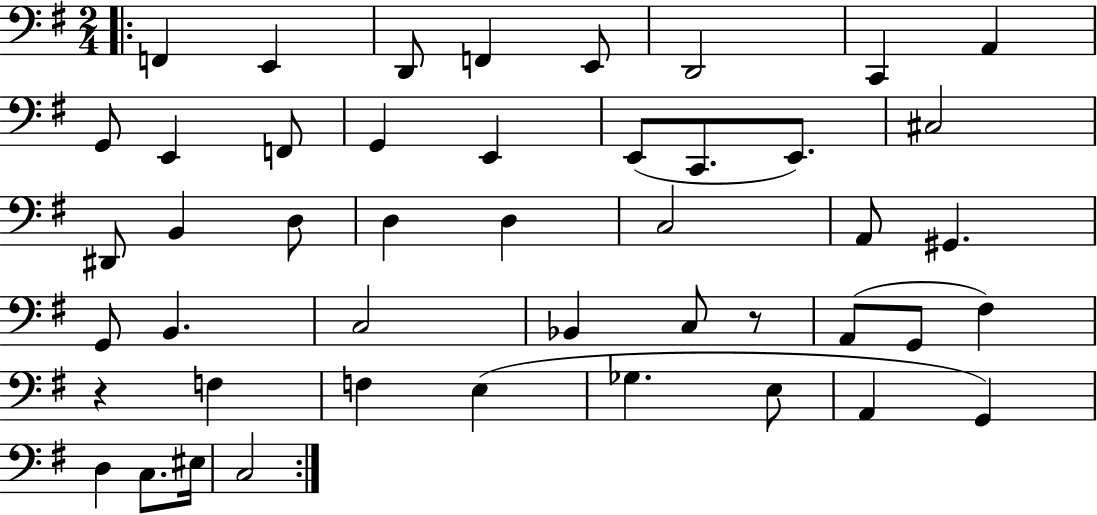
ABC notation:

X:1
T:
M:2/4
L:1/8
K:G clef=bass
|: =F,,2 E,,2 | D,, =F,,2 E,, | D,,4 | C,,2 A,,2 |
G,, E,,2 =F,, | G,,2 E,,2 | (E,, C,,3/2 E,,3/2) | ^C,4 |
^D,, B,,2 =D, | D,2 D,2 | C,4 | A,, ^G,,3 |
G,, B,,3 | C,4 | _B,,2 C, z | (A,, G,, F,2) |
z2 =F,2 | =F,2 (E,2 | _G,3 E, | A,,2 G,,2) |
D,2 C,3/2 ^E,/2 | C,4 :|